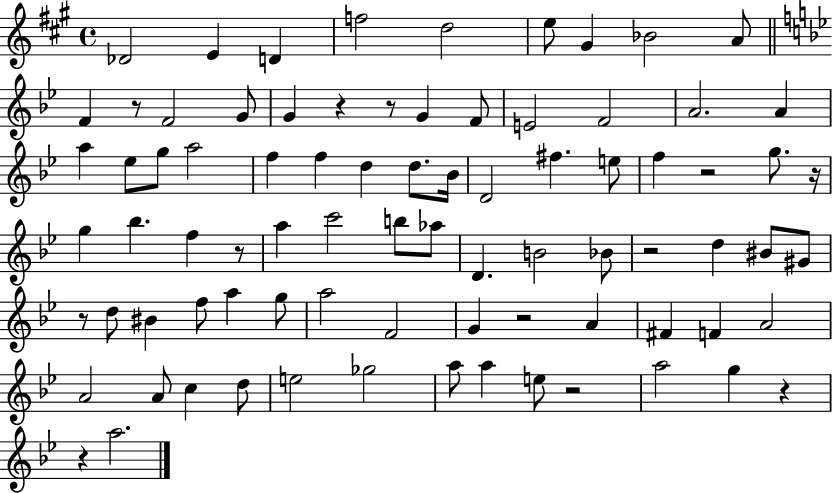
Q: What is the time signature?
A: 4/4